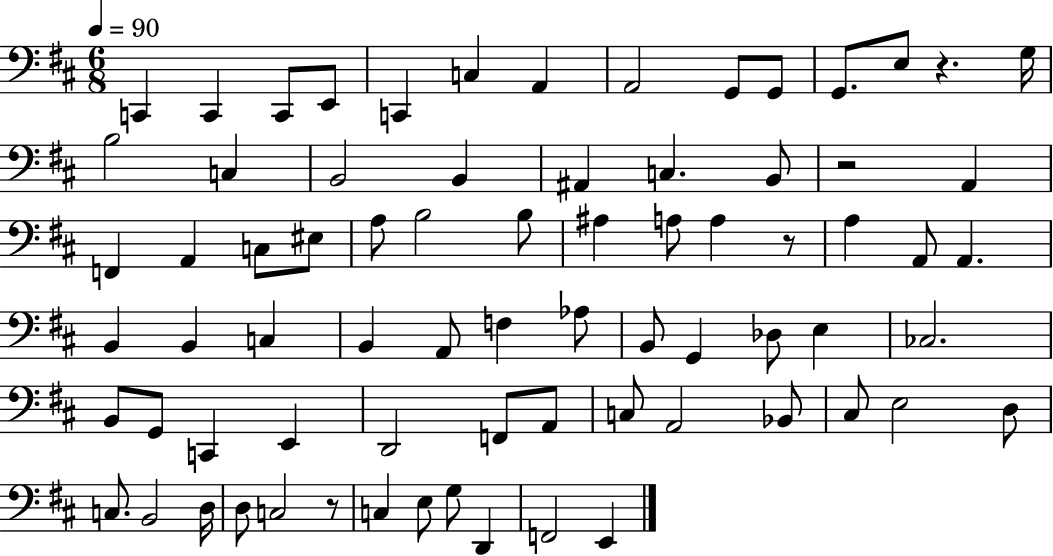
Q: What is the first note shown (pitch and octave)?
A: C2